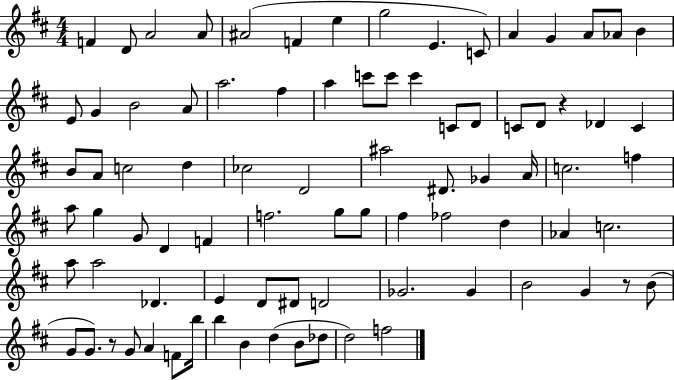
{
  \clef treble
  \numericTimeSignature
  \time 4/4
  \key d \major
  f'4 d'8 a'2 a'8 | ais'2( f'4 e''4 | g''2 e'4. c'8) | a'4 g'4 a'8 aes'8 b'4 | \break e'8 g'4 b'2 a'8 | a''2. fis''4 | a''4 c'''8 c'''8 c'''4 c'8 d'8 | c'8 d'8 r4 des'4 c'4 | \break b'8 a'8 c''2 d''4 | ces''2 d'2 | ais''2 dis'8. ges'4 a'16 | c''2. f''4 | \break a''8 g''4 g'8 d'4 f'4 | f''2. g''8 g''8 | fis''4 fes''2 d''4 | aes'4 c''2. | \break a''8 a''2 des'4. | e'4 d'8 dis'8 d'2 | ges'2. ges'4 | b'2 g'4 r8 b'8( | \break g'8 g'8.) r8 g'8 a'4 f'8 b''16 | b''4 b'4 d''4( b'8 des''8 | d''2) f''2 | \bar "|."
}